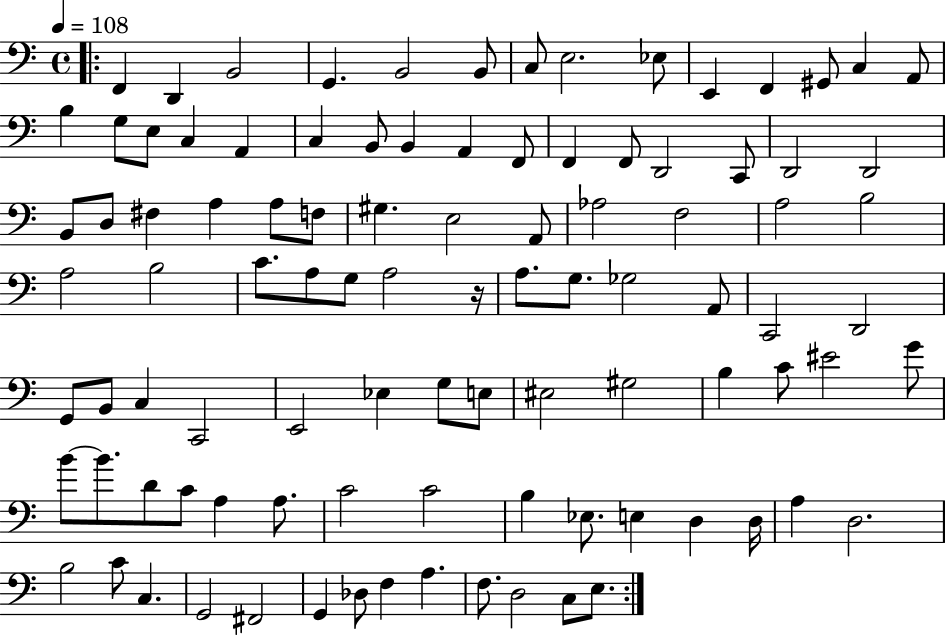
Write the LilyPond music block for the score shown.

{
  \clef bass
  \time 4/4
  \defaultTimeSignature
  \key c \major
  \tempo 4 = 108
  \repeat volta 2 { \bar ".|:" f,4 d,4 b,2 | g,4. b,2 b,8 | c8 e2. ees8 | e,4 f,4 gis,8 c4 a,8 | \break b4 g8 e8 c4 a,4 | c4 b,8 b,4 a,4 f,8 | f,4 f,8 d,2 c,8 | d,2 d,2 | \break b,8 d8 fis4 a4 a8 f8 | gis4. e2 a,8 | aes2 f2 | a2 b2 | \break a2 b2 | c'8. a8 g8 a2 r16 | a8. g8. ges2 a,8 | c,2 d,2 | \break g,8 b,8 c4 c,2 | e,2 ees4 g8 e8 | eis2 gis2 | b4 c'8 eis'2 g'8 | \break b'8~ b'8. d'8 c'8 a4 a8. | c'2 c'2 | b4 ees8. e4 d4 d16 | a4 d2. | \break b2 c'8 c4. | g,2 fis,2 | g,4 des8 f4 a4. | f8. d2 c8 e8. | \break }
}